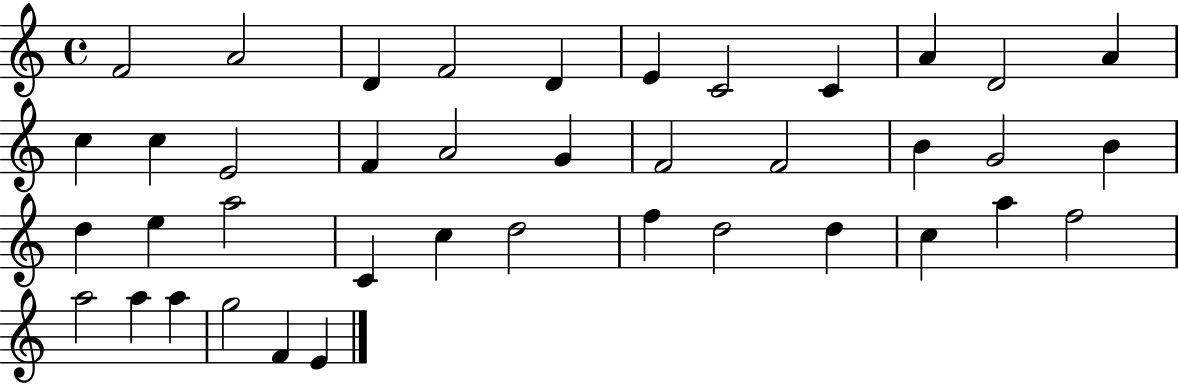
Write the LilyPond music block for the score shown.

{
  \clef treble
  \time 4/4
  \defaultTimeSignature
  \key c \major
  f'2 a'2 | d'4 f'2 d'4 | e'4 c'2 c'4 | a'4 d'2 a'4 | \break c''4 c''4 e'2 | f'4 a'2 g'4 | f'2 f'2 | b'4 g'2 b'4 | \break d''4 e''4 a''2 | c'4 c''4 d''2 | f''4 d''2 d''4 | c''4 a''4 f''2 | \break a''2 a''4 a''4 | g''2 f'4 e'4 | \bar "|."
}